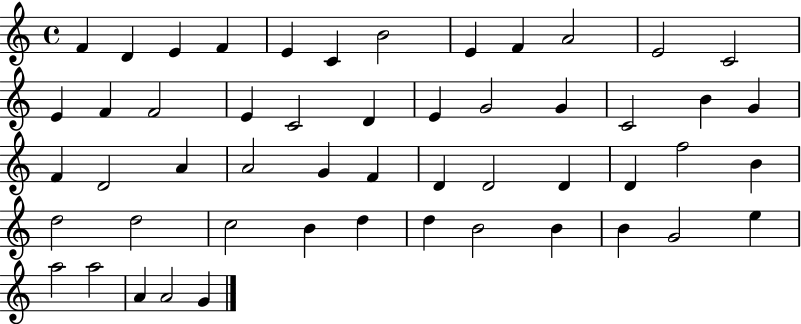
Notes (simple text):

F4/q D4/q E4/q F4/q E4/q C4/q B4/h E4/q F4/q A4/h E4/h C4/h E4/q F4/q F4/h E4/q C4/h D4/q E4/q G4/h G4/q C4/h B4/q G4/q F4/q D4/h A4/q A4/h G4/q F4/q D4/q D4/h D4/q D4/q F5/h B4/q D5/h D5/h C5/h B4/q D5/q D5/q B4/h B4/q B4/q G4/h E5/q A5/h A5/h A4/q A4/h G4/q